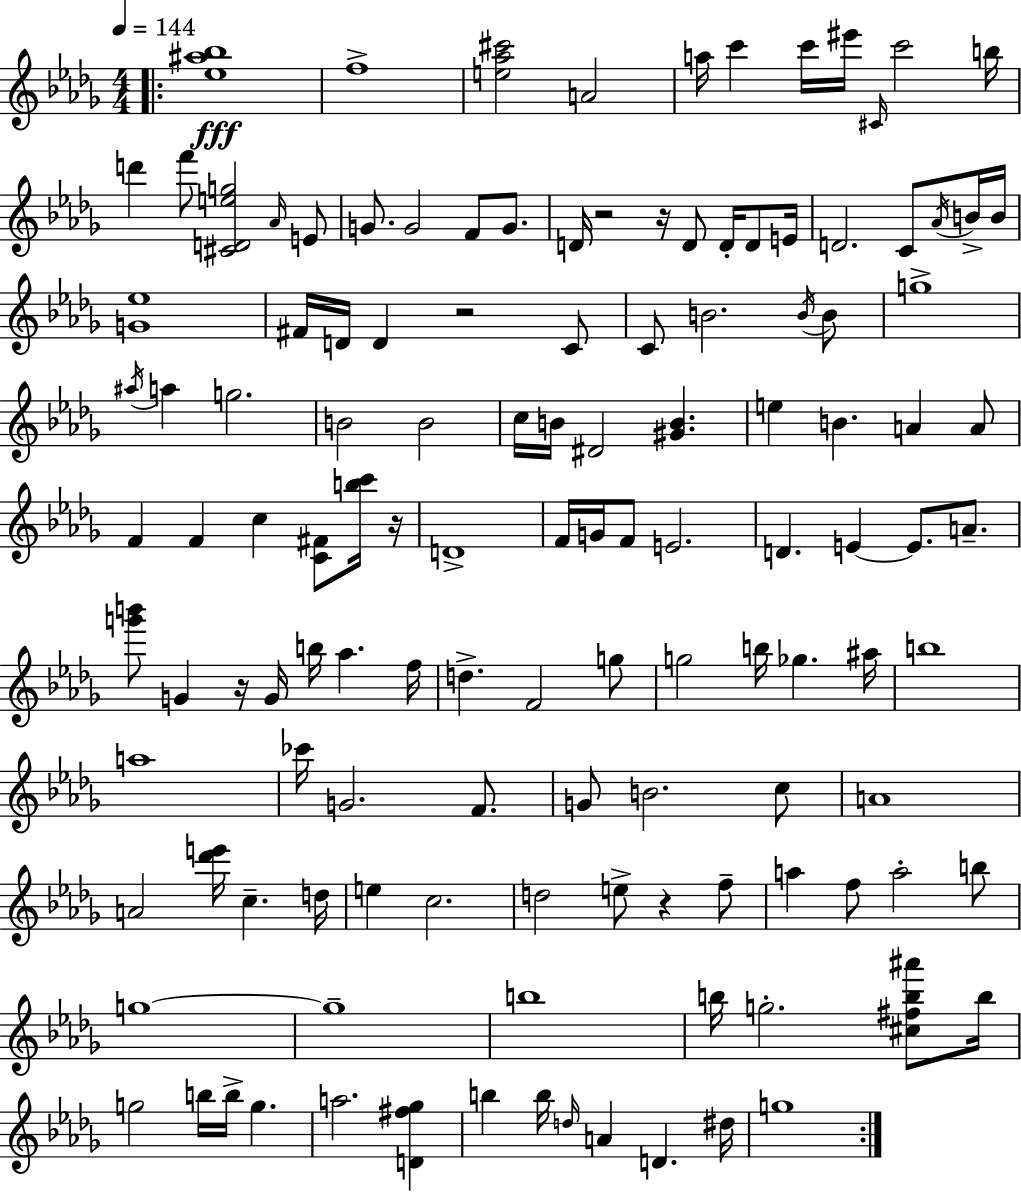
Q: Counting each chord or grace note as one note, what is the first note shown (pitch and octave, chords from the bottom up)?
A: [Eb5,A#5,Bb5]